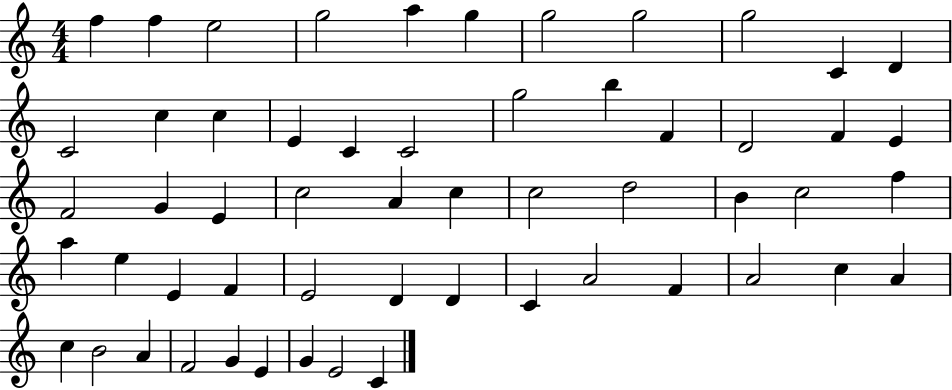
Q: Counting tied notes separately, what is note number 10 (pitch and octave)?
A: C4